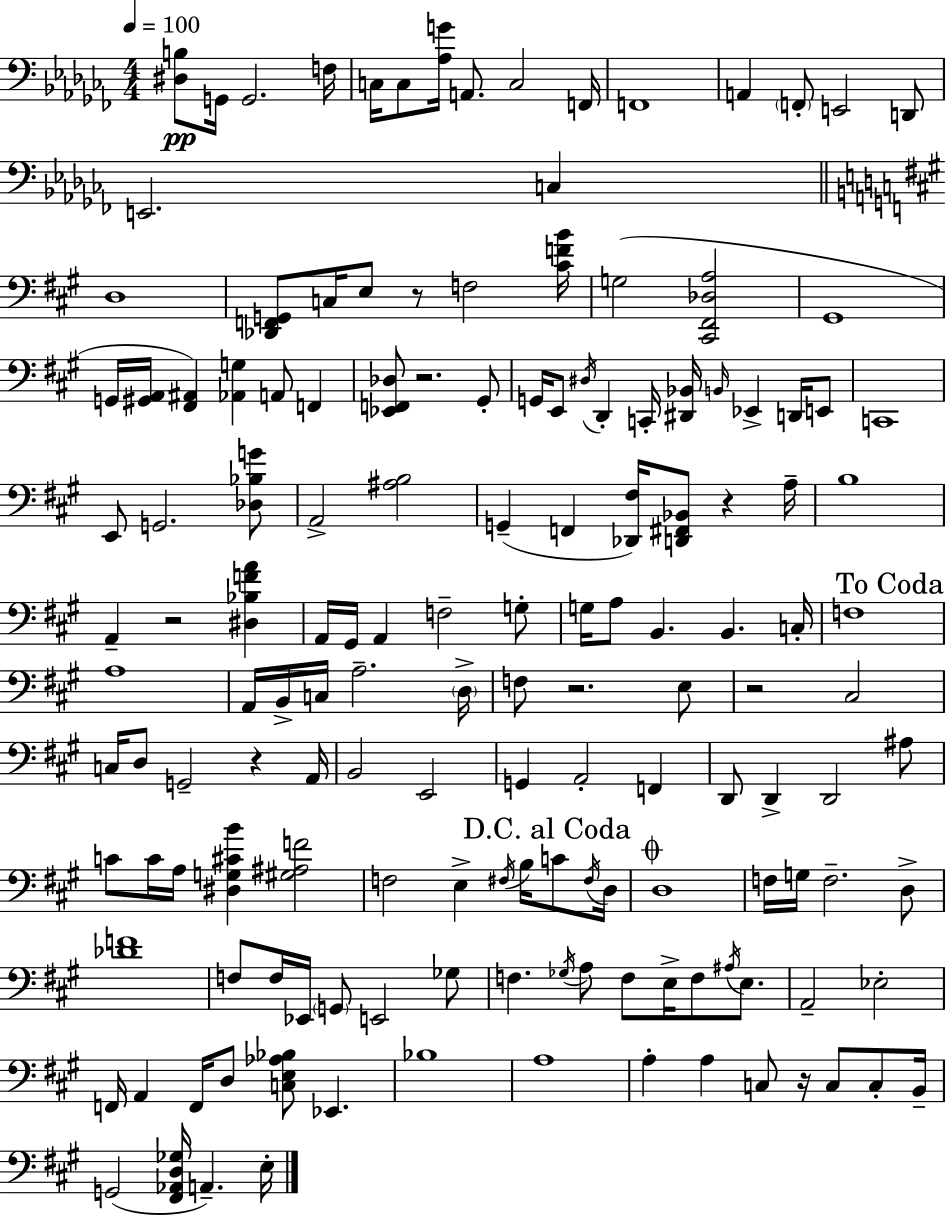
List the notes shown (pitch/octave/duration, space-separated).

[D#3,B3]/e G2/s G2/h. F3/s C3/s C3/e [Ab3,G4]/s A2/e. C3/h F2/s F2/w A2/q F2/e E2/h D2/e E2/h. C3/q D3/w [Db2,F2,G2]/e C3/s E3/e R/e F3/h [C#4,F4,B4]/s G3/h [C#2,F#2,Db3,A3]/h G#2/w G2/s [G#2,A2]/s [F#2,A#2]/q [Ab2,G3]/q A2/e F2/q [Eb2,F2,Db3]/e R/h. G#2/e G2/s E2/e {D#3/s} D2/q C2/s [D#2,Bb2]/s {B2/s} Eb2/q D2/s E2/e C2/w E2/e G2/h. [Db3,Bb3,G4]/e A2/h [A#3,B3]/h G2/q F2/q [Db2,F#3]/s [D2,F#2,Bb2]/e R/q A3/s B3/w A2/q R/h [D#3,Bb3,F4,A4]/q A2/s G#2/s A2/q F3/h G3/e G3/s A3/e B2/q. B2/q. C3/s F3/w A3/w A2/s B2/s C3/s A3/h. D3/s F3/e R/h. E3/e R/h C#3/h C3/s D3/e G2/h R/q A2/s B2/h E2/h G2/q A2/h F2/q D2/e D2/q D2/h A#3/e C4/e C4/s A3/s [D#3,G3,C#4,B4]/q [G#3,A#3,F4]/h F3/h E3/q {F#3/s} B3/s C4/e {F#3/s} D3/s D3/w F3/s G3/s F3/h. D3/e [Db4,F4]/w F3/e F3/s Eb2/s G2/e E2/h Gb3/e F3/q. {Gb3/s} A3/e F3/e E3/s F3/e {A#3/s} E3/e. A2/h Eb3/h F2/s A2/q F2/s D3/e [C3,E3,Ab3,Bb3]/e Eb2/q. Bb3/w A3/w A3/q A3/q C3/e R/s C3/e C3/e B2/s G2/h [F#2,Ab2,D3,Gb3]/s A2/q. E3/s